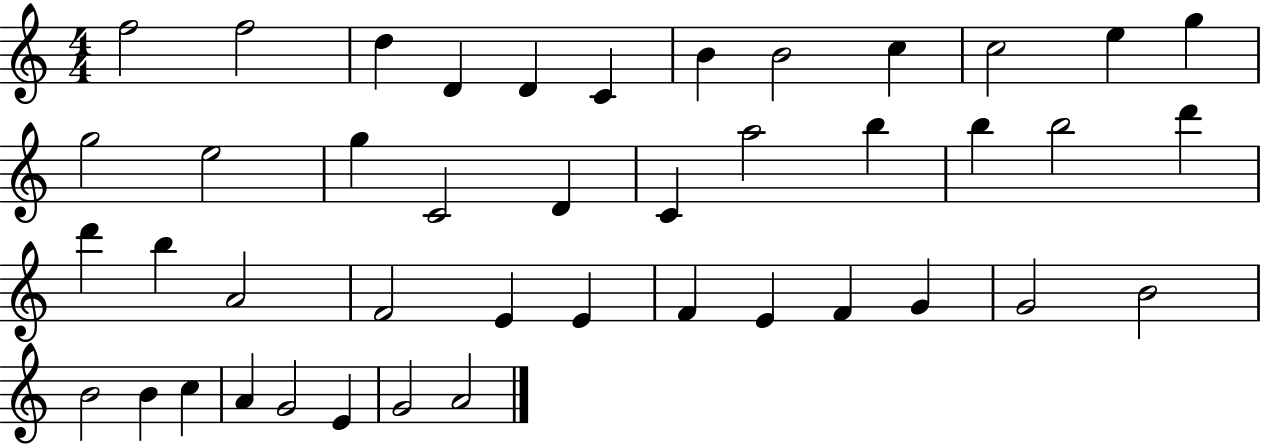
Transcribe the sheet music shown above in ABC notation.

X:1
T:
M:4/4
L:1/8
K:C
f4 f4 | d2 D2 D2 C2 | B2 B4 c2 | c4 e2 g2 |
g4 e4 | g2 C4 D2 | C2 a4 b2 | b2 b4 d'2 |
d'2 b2 A4 | F4 E2 E2 | F2 E2 F2 G2 | G4 B4 |
B4 B2 c2 | A2 G4 E2 | G4 A4 |]